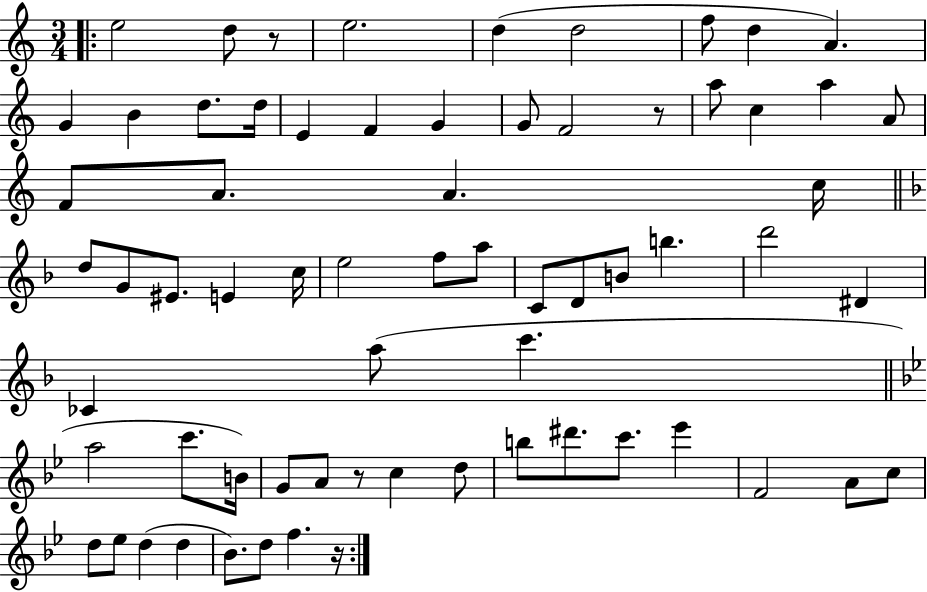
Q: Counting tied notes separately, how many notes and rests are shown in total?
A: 67